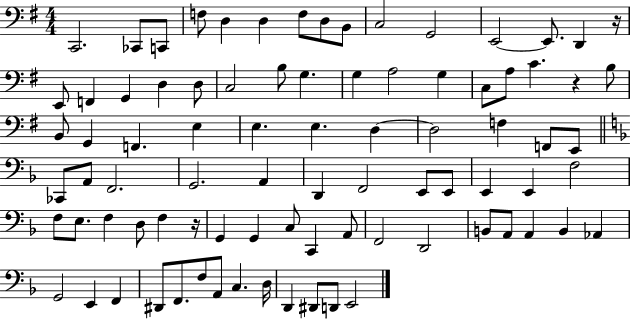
{
  \clef bass
  \numericTimeSignature
  \time 4/4
  \key g \major
  c,2. ces,8 c,8 | f8 d4 d4 f8 d8 b,8 | c2 g,2 | e,2~ e,8. d,4 r16 | \break e,8 f,4 g,4 d4 d8 | c2 b8 g4. | g4 a2 g4 | c8 a8 c'4. r4 b8 | \break b,8 g,4 f,4. e4 | e4. e4. d4~ | d2 f4 f,8 e,8 | \bar "||" \break \key d \minor ces,8 a,8 f,2. | g,2. a,4 | d,4 f,2 e,8 e,8 | e,4 e,4 f2 | \break f8 e8. f4 d8 f4 r16 | g,4 g,4 c8 c,4 a,8 | f,2 d,2 | b,8 a,8 a,4 b,4 aes,4 | \break g,2 e,4 f,4 | dis,8 f,8. f8 a,8 c4. d16 | d,4 dis,8 d,8 e,2 | \bar "|."
}